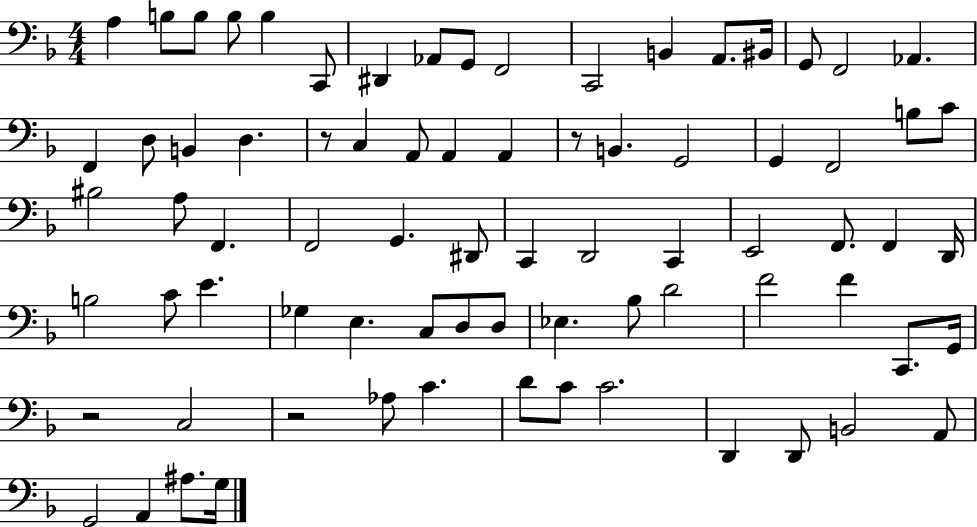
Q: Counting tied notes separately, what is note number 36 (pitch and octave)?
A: G2